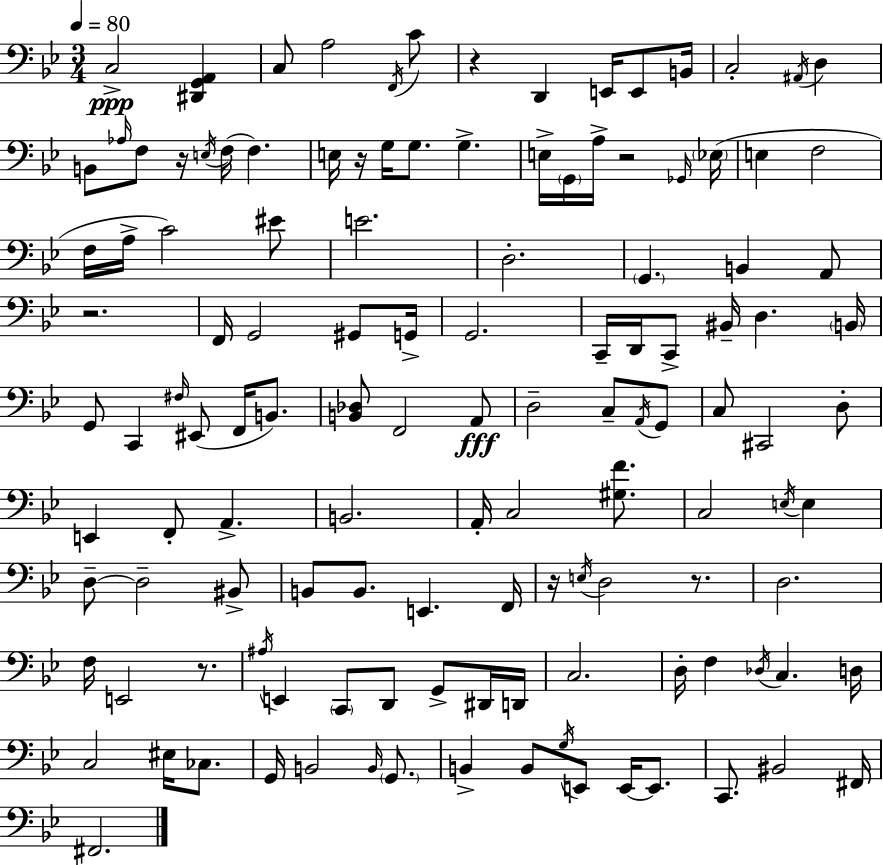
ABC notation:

X:1
T:
M:3/4
L:1/8
Q:1/4=80
K:Bb clef=bass
!ppp!!accent!C,4 [^D,,G,,A,,]2 | C, A,4 {/F,,/2} C | z2 D,,2 =E,,/2 =E,, =B,,/2 | .C,4 {/^A,,/2} D,2 |
=B,, {_A,/2} F, z/2 {/=E,/2} (F,/2 F,3) | =E,/2 z/2 G,/2 G,3/2 !accent!G,3 | !accent!=E,/2 G,,/2 !accent!A,/2 z4 {_G,,/2} (_E,/2 | =E,2 F,4 |
F,/2 !accent!A,/2 C4) ^E | =E6 | .D,6 | G,,3 =B,,2 A,, |
z6 | F,,/2 G,,4 ^G,, !accent!=G,,/2 | G,,6 | !tenuto!C,,/2 D,,/2 !accent!C,, !tenuto!^B,,/2 D,3 =B,,/2 |
G,, C,,2 {^F,/2} (^E,, =F,,/2 =B,,3/2) | [=B,,_D,] F,,4 !fff!A,, | !tenuto!D,4 !tenuto!C, {/A,,/2} G,, | C, ^C,,4 .D, |
=E,,2 .F,, !accent!A,,3 | =B,,6 | .A,,/2 C,4 [^G,F]3/2 | C,4 {/=E,/2} =E,2 |
!tenuto!D,- !tenuto!D,4 !accent!^B,, | =B,, =B,,3/2 =E,,3 F,,/2 | z/2 {/=E,/2} D,4 z3/2 | D,6 |
F,/2 =E,,4 z3/2 | {/^A,/2} =E,,2 C,, D,, !accent!G,, ^D,,/2 =D,,/2 | C,6 | .D,/2 F,2 {/_D,/2} C,3 =D,/2 |
C,4 ^E,/2 _C,3/2 | G,,/2 =B,,4 {=B,,/2} G,,3/2 | !accent!=B,,2 =B,, {/G,/2} =E,, =E,,/2- =E,,3/2 | C,,3/2 ^B,,4 ^F,,/2 |
^F,,6 |]